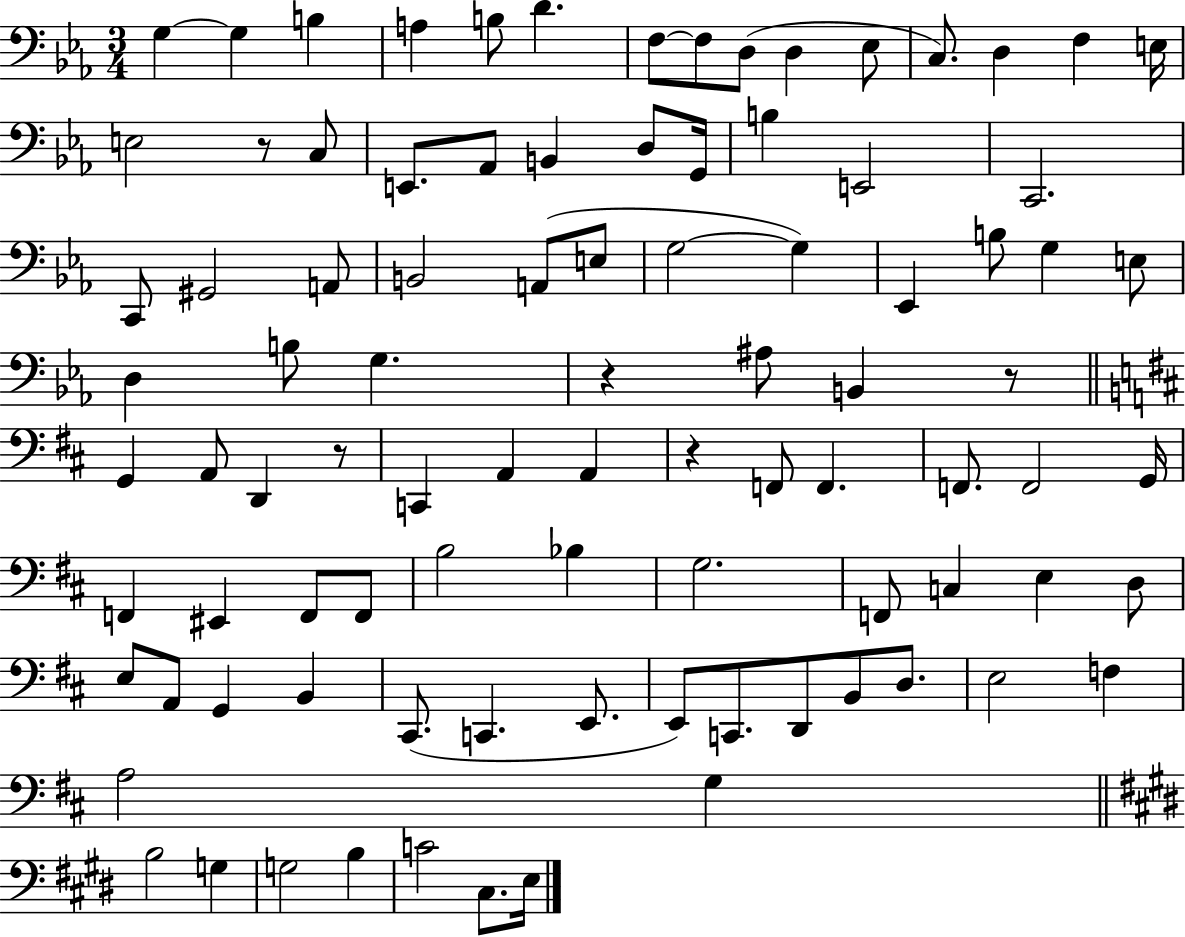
G3/q G3/q B3/q A3/q B3/e D4/q. F3/e F3/e D3/e D3/q Eb3/e C3/e. D3/q F3/q E3/s E3/h R/e C3/e E2/e. Ab2/e B2/q D3/e G2/s B3/q E2/h C2/h. C2/e G#2/h A2/e B2/h A2/e E3/e G3/h G3/q Eb2/q B3/e G3/q E3/e D3/q B3/e G3/q. R/q A#3/e B2/q R/e G2/q A2/e D2/q R/e C2/q A2/q A2/q R/q F2/e F2/q. F2/e. F2/h G2/s F2/q E#2/q F2/e F2/e B3/h Bb3/q G3/h. F2/e C3/q E3/q D3/e E3/e A2/e G2/q B2/q C#2/e. C2/q. E2/e. E2/e C2/e. D2/e B2/e D3/e. E3/h F3/q A3/h G3/q B3/h G3/q G3/h B3/q C4/h C#3/e. E3/s